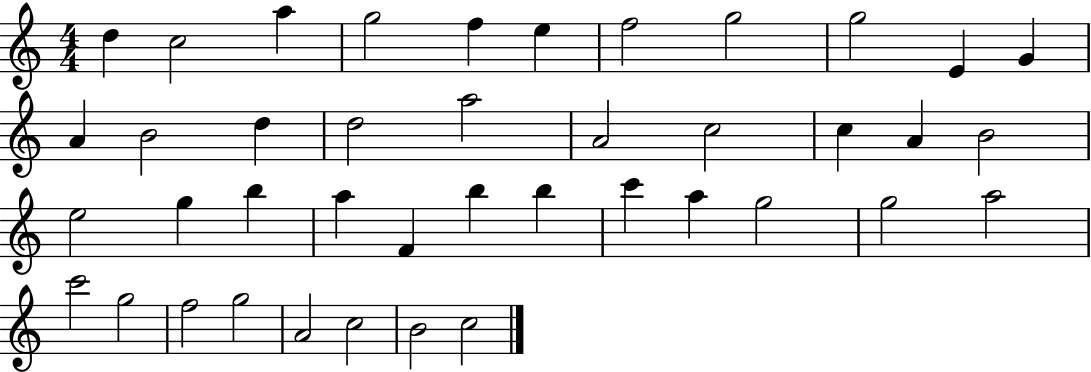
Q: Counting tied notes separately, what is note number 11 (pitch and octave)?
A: G4